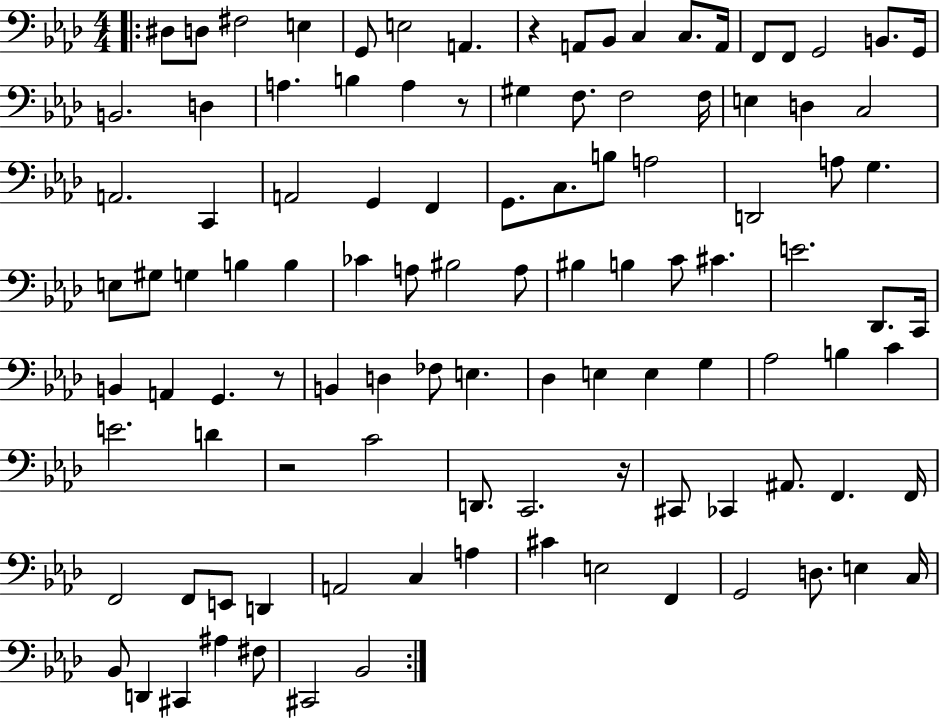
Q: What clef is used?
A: bass